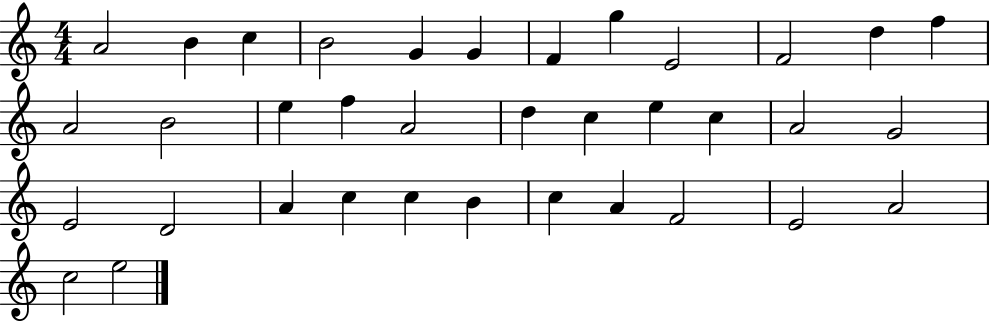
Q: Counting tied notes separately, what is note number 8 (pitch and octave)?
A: G5